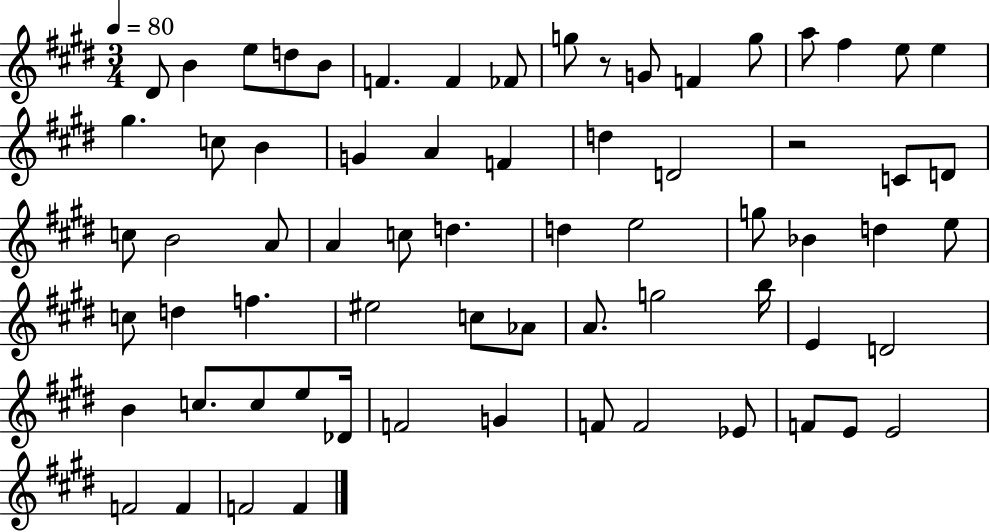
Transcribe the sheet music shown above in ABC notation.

X:1
T:
M:3/4
L:1/8
Q:1/4=80
K:E
D B2 e =d B | =F3 =F2 _F | =g z =G =F2 =g | a f2 e e2 |
g3 =c B2 | =G2 A2 =F2 | =d2 =D4 | z4 =C =D |
=c B4 A | A2 =c =d3 | =d2 e4 | =g _B2 =d2 e |
=c =d2 =f3 | ^e4 =c _A | A3/2 =g4 b/2 | E2 =D4 |
B2 =c3/2 =c e _D/2 | =F4 =G2 | =F =F4 _E | =F E E4 |
=F4 =F2 | =F4 =F2 |]